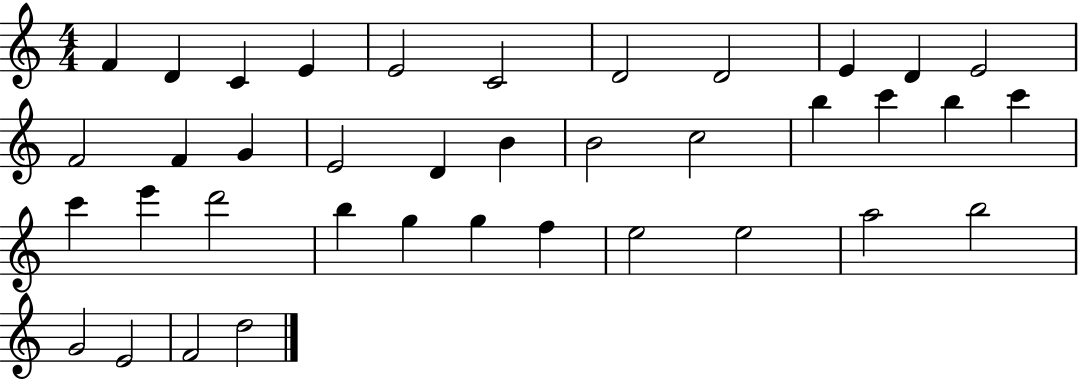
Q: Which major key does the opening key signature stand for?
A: C major